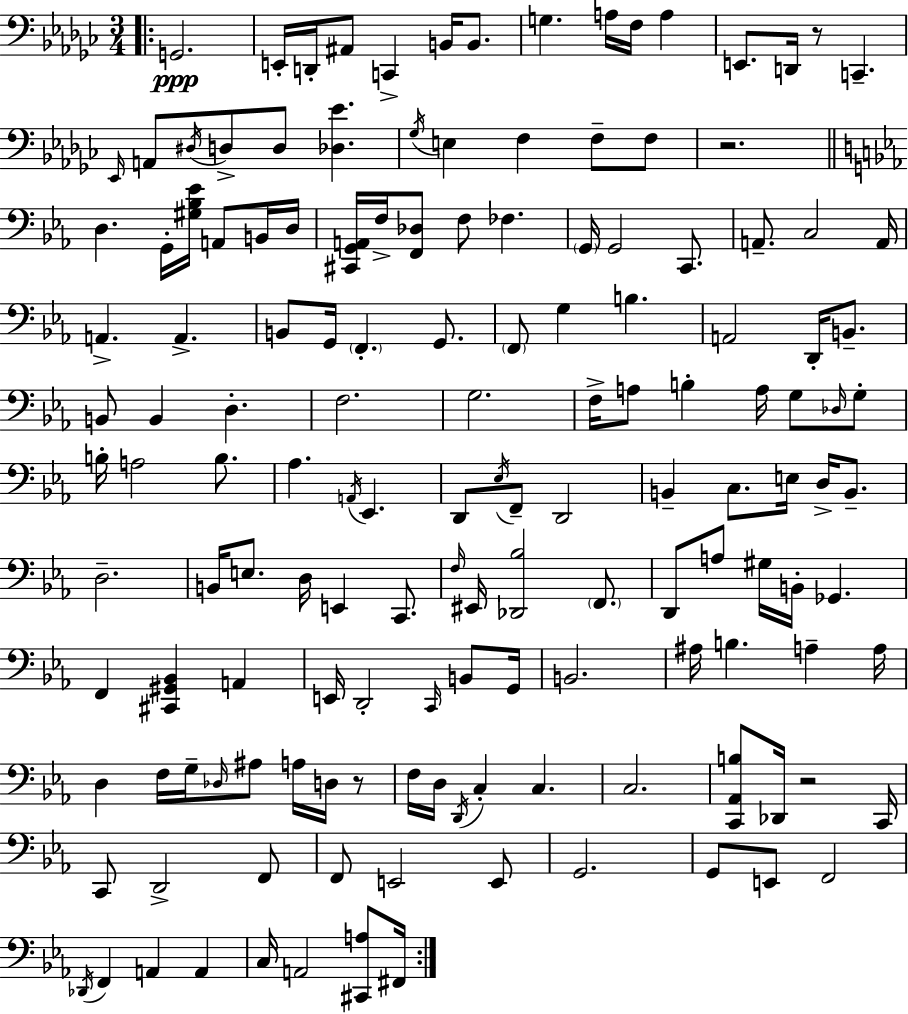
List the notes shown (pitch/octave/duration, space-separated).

G2/h. E2/s D2/s A#2/e C2/q B2/s B2/e. G3/q. A3/s F3/s A3/q E2/e. D2/s R/e C2/q. {Eb2/s} A2/e {D#3/s} D3/e D3/e [Db3,Eb4]/q. {Gb3/s} E3/q F3/q F3/e F3/e R/h. D3/q. G2/s [G#3,Bb3,Eb4]/s A2/e B2/s D3/s [C#2,G2,A2]/s F3/s [F2,Db3]/e F3/e Fb3/q. G2/s G2/h C2/e. A2/e. C3/h A2/s A2/q. A2/q. B2/e G2/s F2/q. G2/e. F2/e G3/q B3/q. A2/h D2/s B2/e. B2/e B2/q D3/q. F3/h. G3/h. F3/s A3/e B3/q A3/s G3/e {Db3/s} G3/e B3/s A3/h B3/e. Ab3/q. {A2/s} Eb2/q. D2/e {Eb3/s} F2/e D2/h B2/q C3/e. E3/s D3/s B2/e. D3/h. B2/s E3/e. D3/s E2/q C2/e. {F3/s} E#2/s [Db2,Bb3]/h F2/e. D2/e A3/e G#3/s B2/s Gb2/q. F2/q [C#2,G#2,Bb2]/q A2/q E2/s D2/h {C2/s} B2/e G2/s B2/h. A#3/s B3/q. A3/q A3/s D3/q F3/s G3/s {Db3/s} A#3/e A3/s D3/s R/e F3/s D3/s {D2/s} C3/q C3/q. C3/h. [C2,Ab2,B3]/e Db2/s R/h C2/s C2/e D2/h F2/e F2/e E2/h E2/e G2/h. G2/e E2/e F2/h {Db2/s} F2/q A2/q A2/q C3/s A2/h [C#2,A3]/e F#2/s